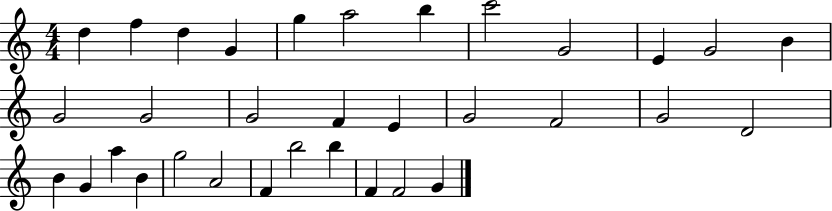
{
  \clef treble
  \numericTimeSignature
  \time 4/4
  \key c \major
  d''4 f''4 d''4 g'4 | g''4 a''2 b''4 | c'''2 g'2 | e'4 g'2 b'4 | \break g'2 g'2 | g'2 f'4 e'4 | g'2 f'2 | g'2 d'2 | \break b'4 g'4 a''4 b'4 | g''2 a'2 | f'4 b''2 b''4 | f'4 f'2 g'4 | \break \bar "|."
}